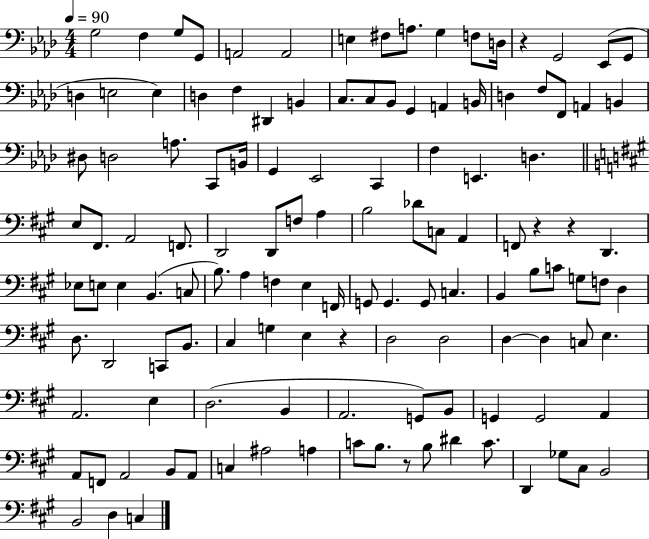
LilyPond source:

{
  \clef bass
  \numericTimeSignature
  \time 4/4
  \key aes \major
  \tempo 4 = 90
  g2 f4 g8 g,8 | a,2 a,2 | e4 fis8 a8. g4 f8 d16 | r4 g,2 ees,8( g,8 | \break d4 e2 e4) | d4 f4 dis,4 b,4 | c8. c8 bes,8 g,4 a,4 b,16 | d4 f8 f,8 a,4 b,4 | \break dis8 d2 a8. c,8 b,16 | g,4 ees,2 c,4 | f4 e,4. d4. | \bar "||" \break \key a \major e8 fis,8. a,2 f,8. | d,2 d,8 f8 a4 | b2 des'8 c8 a,4 | f,8 r4 r4 d,4. | \break ees8 e8 e4 b,4.( c8 | b8.) a4 f4 e4 f,16 | g,8 g,4. g,8 c4. | b,4 b8 c'8 g8 f8 d4 | \break d8. d,2 c,8 b,8. | cis4 g4 e4 r4 | d2 d2 | d4~ d4 c8 e4. | \break a,2. e4 | d2.( b,4 | a,2. g,8) b,8 | g,4 g,2 a,4 | \break a,8 f,8 a,2 b,8 a,8 | c4 ais2 a4 | c'8 b8. r8 b8 dis'4 c'8. | d,4 ges8 cis8 b,2 | \break b,2 d4 c4 | \bar "|."
}